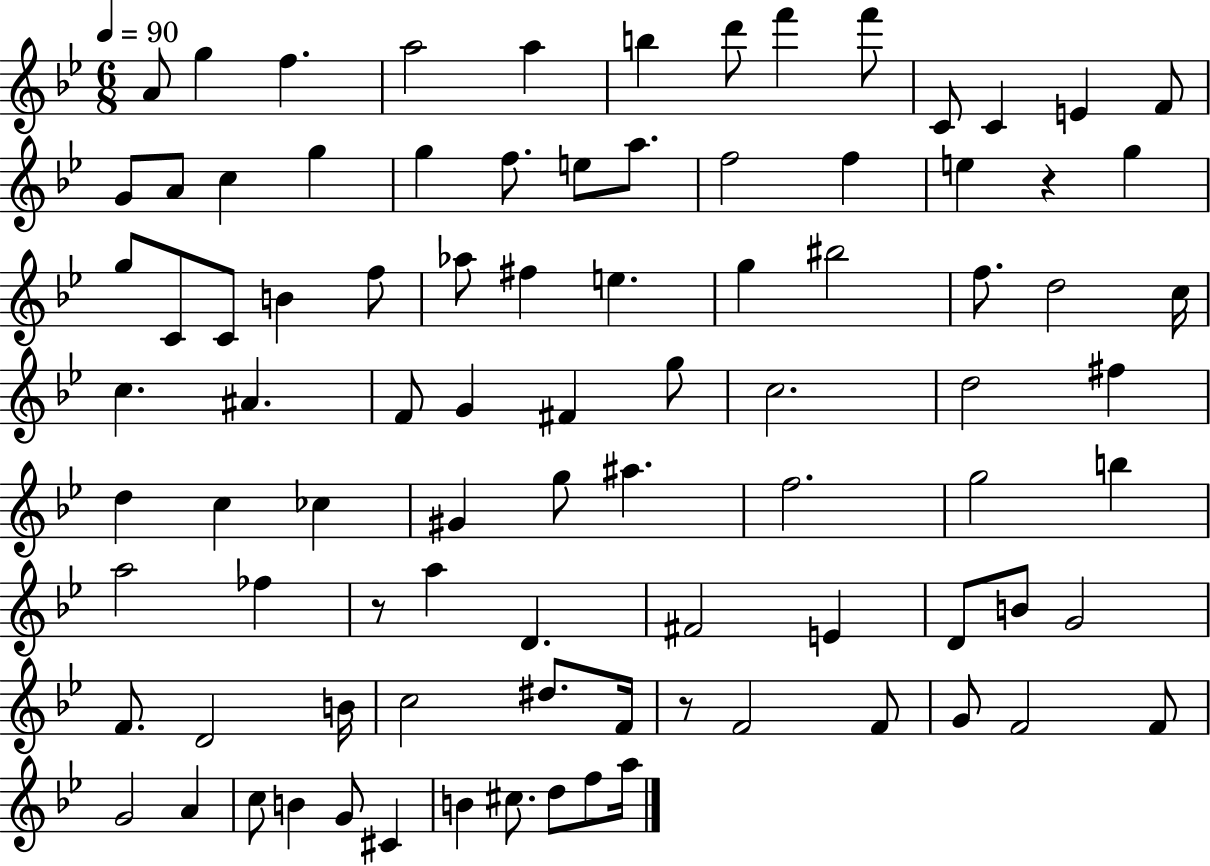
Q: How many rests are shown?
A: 3